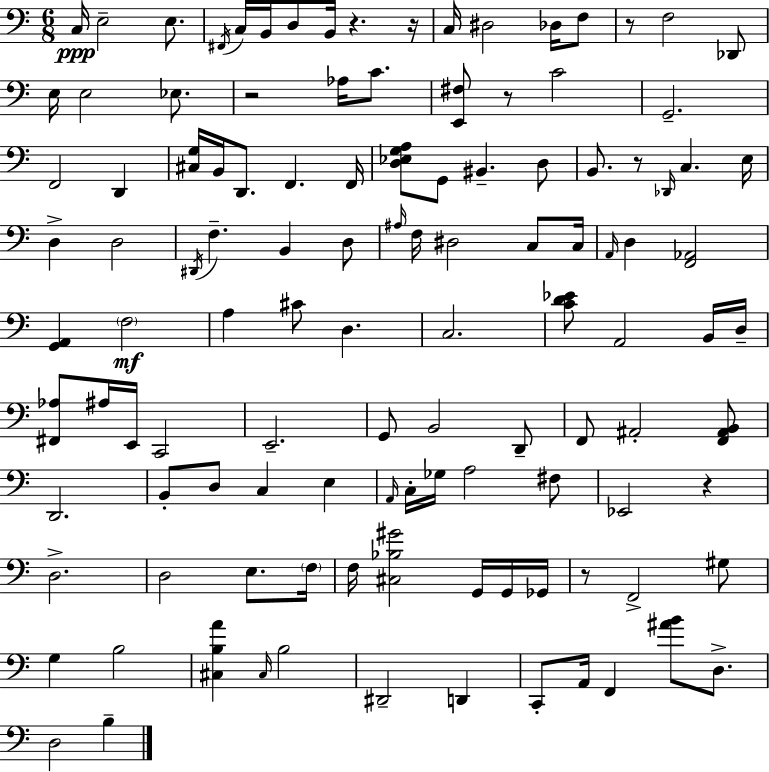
X:1
T:
M:6/8
L:1/8
K:Am clef=bass
!ppp!C,/2 !tenuto!E,4 E,3/2 | {/^F,,/2} C,/2 B,,/2 D, B,,/2 z3 z/2 | C,/2 ^D,4 _D,/2 F, | z F,4 _D,, |
E,/2 E,4 _E,3/2 | z4 _A,/2 C3/2 | [E,,^F,] z C4 | !tenuto!G,,6 |
F,,4 D,,2 | [^C,G,]/2 B,,/2 D,,3/2 F,,3 F,,/2 | [D,_E,G,A,] G,, !tenuto!^B,,3 D, | B,,3/2 z {_D,,/2} C,3 E,/2 |
!accent!D,2 D,4 | {/^D,,/2} !tenuto!F,3 B,,2 =D, | {^A,/2} F,/2 ^D,4 C, C,/2 | {A,,/2} D,2 [F,,_A,,]4 |
[G,,A,,]2 !mf!F,4 | A,2 ^C D,3 | C,6 | [CD_E] A,,4 B,,/2 !tenuto!D,/2 |
[^F,,_A,] ^A,/2 E,,/2 C,,4 | !tenuto!E,,6 | G,, B,,4 !tenuto!D,, | F,, .^A,,4 [F,,^A,,B,,] |
D,,6 | .B,, D, C,2 E,2 | {A,,/2} .C,/2 _G,/2 A,4 ^F, | _E,,4 z2 |
!accent!D,6 | D,4 E,3/2 F,/2 | F,/2 [^C,_B,^G]4 =G,,/2 =G,,/2 _G,,/2 | z !accent!F,,4 ^G, |
G,2 B,4 | [^C,B,A]2 {^C,/2} B,4 | !tenuto!^D,,4 =D,,2 | .C,, A,,/2 F,,2 [^AB] !accent!D,3/2 |
D,4 !tenuto!B,2 |]